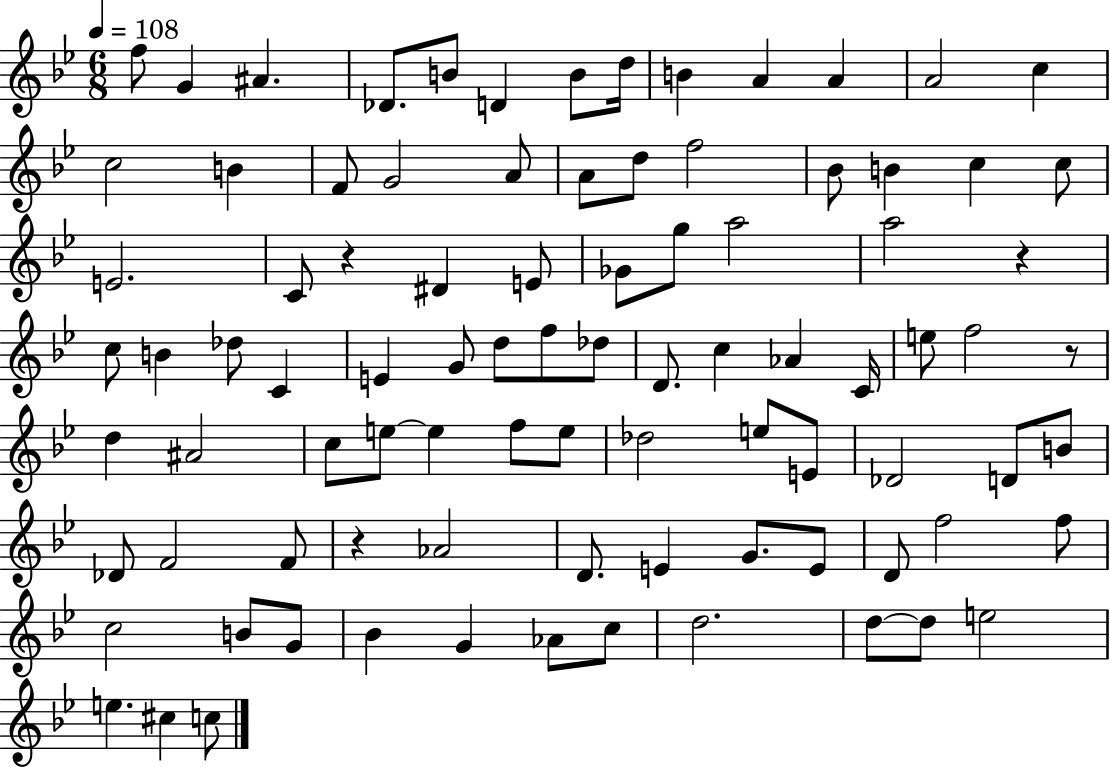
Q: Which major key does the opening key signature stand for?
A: Bb major